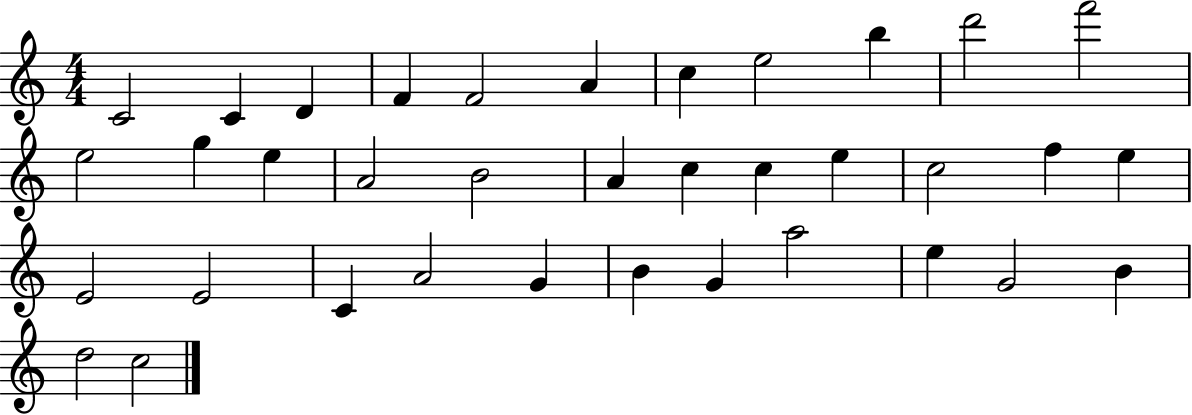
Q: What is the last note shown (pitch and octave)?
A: C5